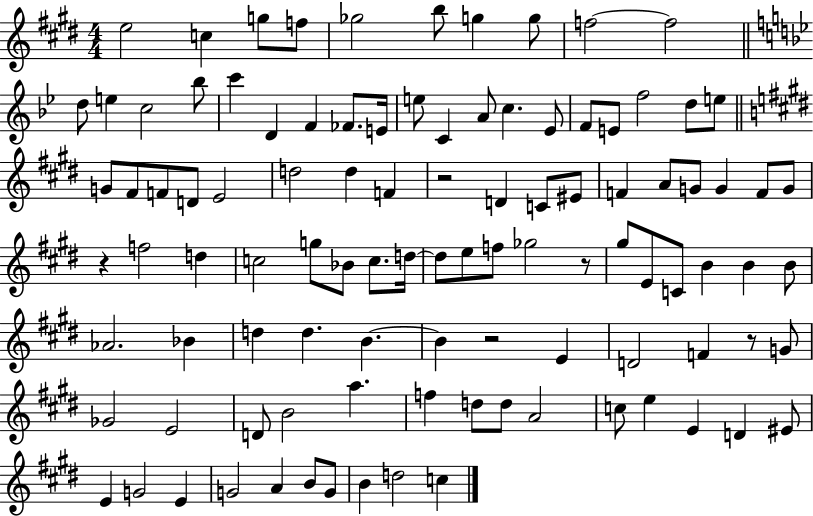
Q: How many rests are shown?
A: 5